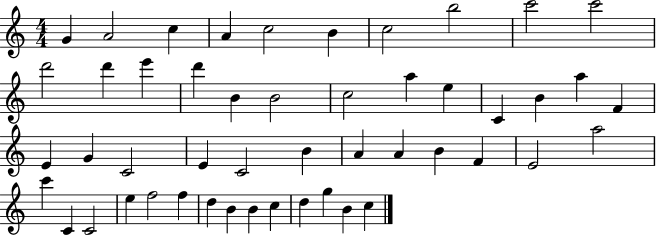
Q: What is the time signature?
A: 4/4